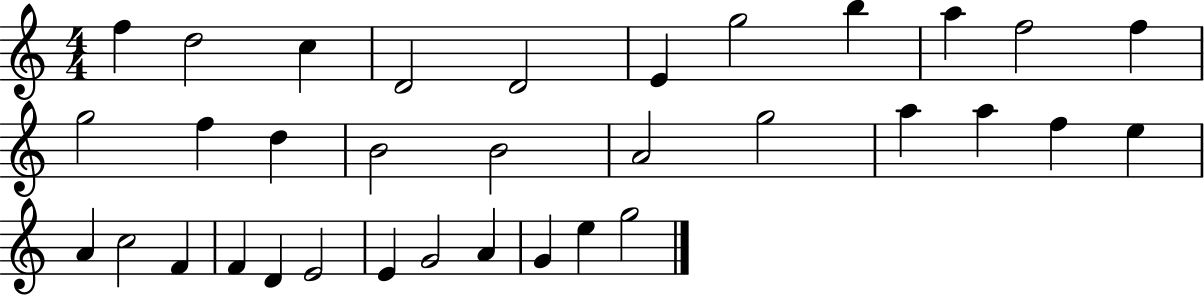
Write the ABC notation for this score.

X:1
T:
M:4/4
L:1/8
K:C
f2 d4 c2 | D4 D4 | E2 g4 b2 | a2 f4 f2 |
g4 f2 d2 | B4 B4 | A4 g4 | a2 a2 f2 e2 |
A2 c4 F2 | F2 D2 E4 | E2 G4 A2 | G2 e2 g4 |]